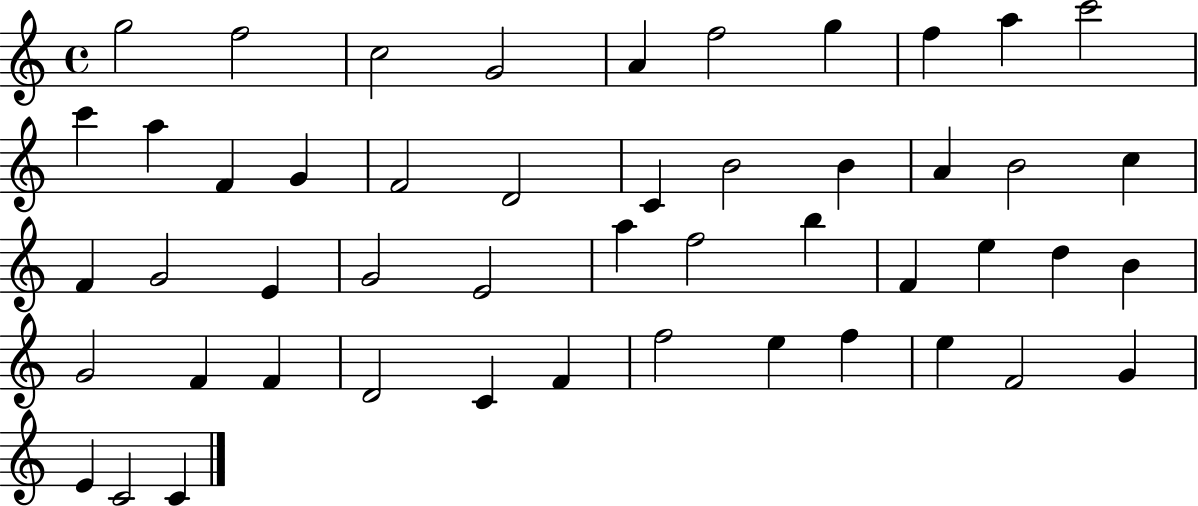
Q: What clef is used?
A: treble